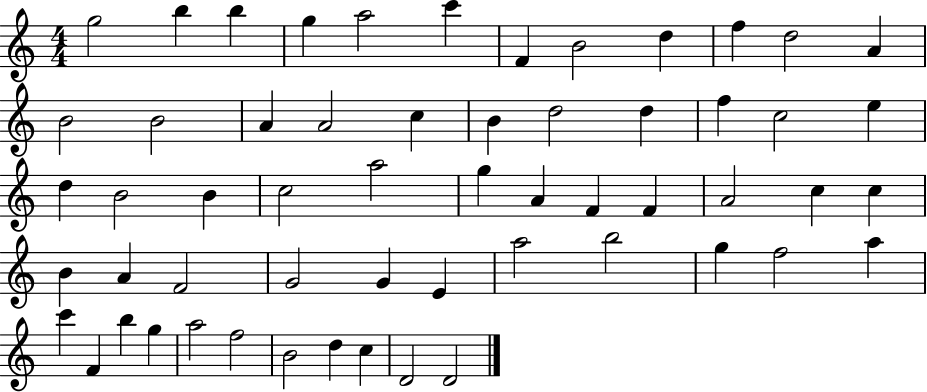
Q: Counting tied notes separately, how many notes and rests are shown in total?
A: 57